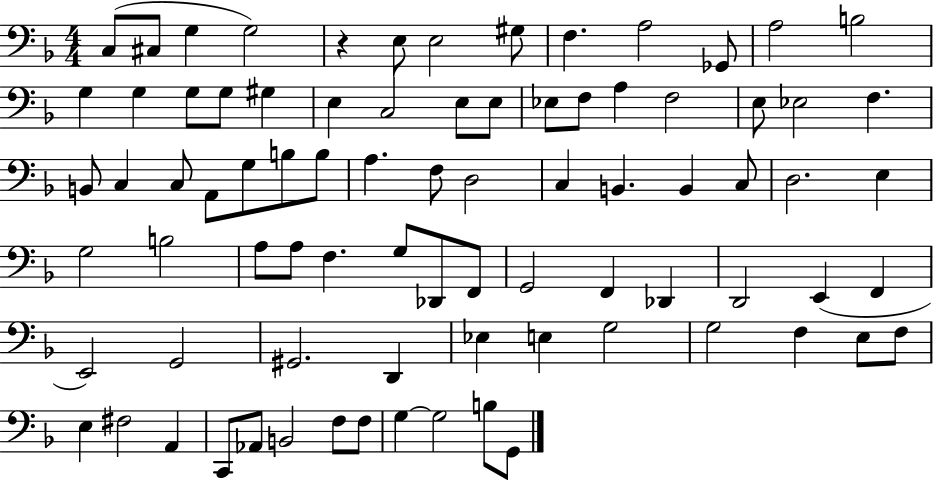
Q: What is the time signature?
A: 4/4